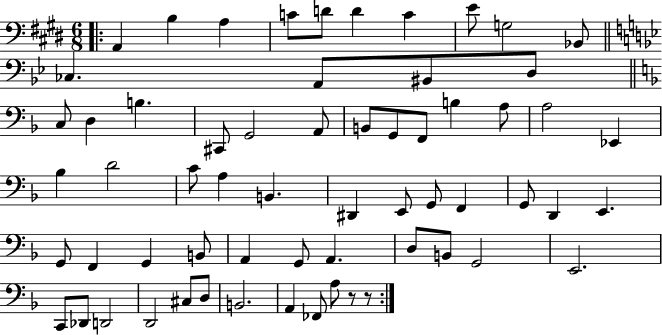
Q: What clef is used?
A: bass